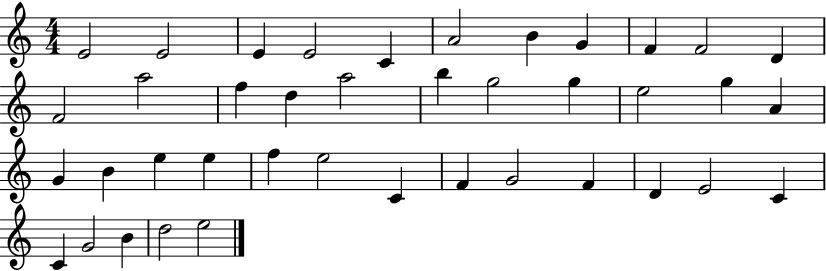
E4/h E4/h E4/q E4/h C4/q A4/h B4/q G4/q F4/q F4/h D4/q F4/h A5/h F5/q D5/q A5/h B5/q G5/h G5/q E5/h G5/q A4/q G4/q B4/q E5/q E5/q F5/q E5/h C4/q F4/q G4/h F4/q D4/q E4/h C4/q C4/q G4/h B4/q D5/h E5/h